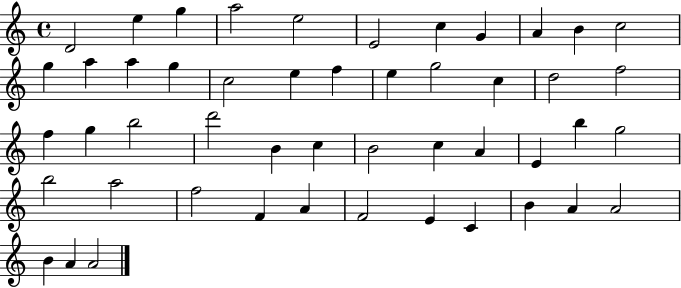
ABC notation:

X:1
T:
M:C
L:1/8
K:C
D4 e2 g2 | a4 e4 | E4 c2 G2 | A2 B2 c4 |
g2 a2 a2 g2 | c4 e2 f2 | e2 g4 c2 | d4 f4 |
f2 g2 b4 | d'4 B2 c2 | B4 c2 A2 | E2 b2 g4 |
b4 a4 | f4 F2 A2 | F4 E2 C2 | B2 A2 A4 |
B2 A2 A4 |]